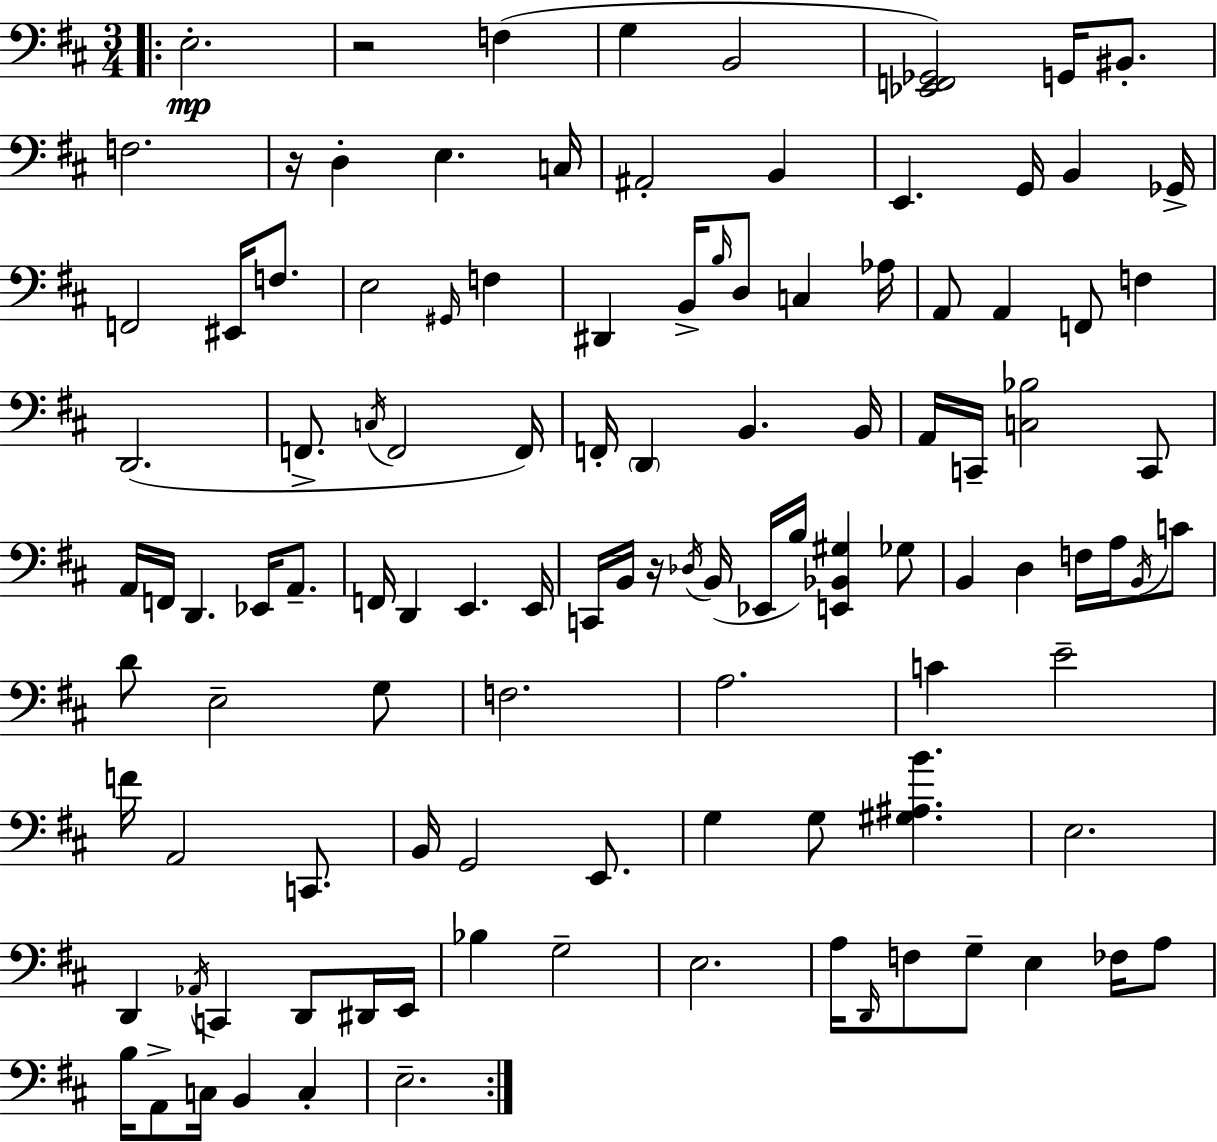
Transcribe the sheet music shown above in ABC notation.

X:1
T:
M:3/4
L:1/8
K:D clef=bass
|: !mp!.E,6 | z4 (=F,2 | G,2 B,,4 | [_E,,=F,,_G,,]4) =G,,/2 .^B,,3/2 |
=F,6 | z/2 .D,2 E,3 =C,/2 | .^A,,4 B,,2 | E,,3 G,,/2 B,,2 !accent!_G,,/2 |
=F,,4 ^E,,/2 =F,3/2 | E,4 {^G,,/2} =F,2 | ^D,,2 !accent!B,,/2 {B,/2} =D, =C,2 _A,/2 | A,, A,,2 =F,, =F,2 |
(D,,6 | !accent!=F,,3/2 {/=C,/2} =F,,4 =F,,/2) | .=F,,/2 D,,2 B,,3 B,,/2 | A,,/2 !tenuto!=C,,/2 [=C,_B,]4 =C,, |
A,,/2 =F,,/2 D,,3 _E,,/2 !tenuto!A,,3/2 | =F,,/2 D,,2 E,,3 E,,/2 | =C,,/2 B,,/2 z/2 {/_D,/2} (B,,/2 _E,,/2 B,/2) [=E,,_B,,^G,]2 _G, | B,,2 D,2 =F,/2 A,/2 {/B,,/2} =C |
D !tenuto!E,4 G, | =F,6 | A,6 | =C2 !tenuto!E4 |
=F/2 A,,4 =C,,3/2 | B,,/2 G,,4 E,,3/2 | G,2 G, [^G,^A,B]3 | E,6 |
D,,2 {/_A,,/2} =C,,2 D,, ^D,,/2 E,,/2 | _B,2 !tenuto!G,4 | E,6 | A,/2 {D,,/2} =F, !tenuto!G, E,2 _F,/2 A, |
B,/2 !accent!A,, =C,/2 B,,2 .=C,2 | !tenuto!E,6 :|